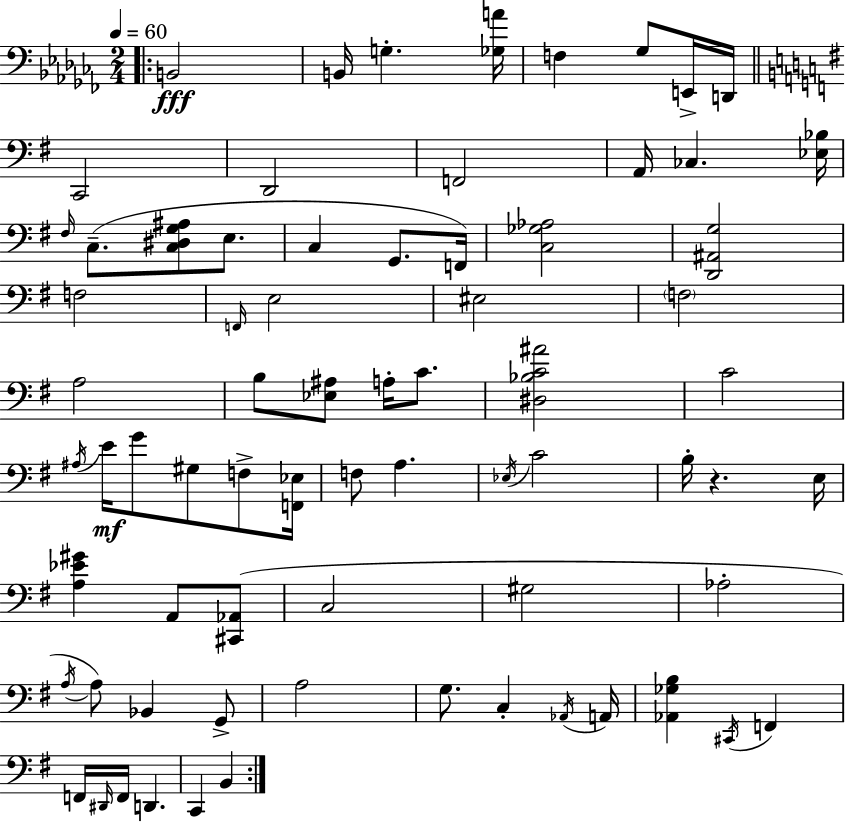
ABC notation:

X:1
T:
M:2/4
L:1/8
Q:1/4=60
K:Abm clef=bass
|: !fff!=B,,4 | =B,,/2 .=G,3 [_G,=A]/2 | =F,2 G, !accent!=E,,/2 =D,,/2 ||
K:Em clef=bass
C,,4 | D,,4 | =F,,4 | A,,/2 _C,3 [_E,_B,]/2 |
{F,/2} (!tenuto!C,3/2 [C,^D,G,^A,] E,3/2 | C,2 G,,3/2 =F,,/2) | [C,_G,_A,]4 | [D,,^A,,G,]4 |
=F,4 | {=F,,/2} E,4 | ^E,4 | =F,4 |
A,4 | B, [_E,^A,] .=A,/2 C3/2 | [^D,_B,C^A]4 | C4 |
{/^A,/2} !mf!E/2 G ^G, !accent!=F, [=F,,_E,]/2 | =F, A,3 | {/_E,/2} C4 | .B,/2 z3 E,/2 |
[A,_E^G]2 A,, ([^C,,_A,,] | C,4 | ^G,4 | ._A,4 |
{/A,/2} A,) _B,,2 !accent!G,, | A,4 | G,3/2 .C,2 {/_A,,/2} =A,,/2 | [_A,,_G,B,]2 {/^C,,/2} =F,,2 |
=F,,/2 {^D,,/2} =F,,/2 =D,,3 | C,,2 B,,2 :|